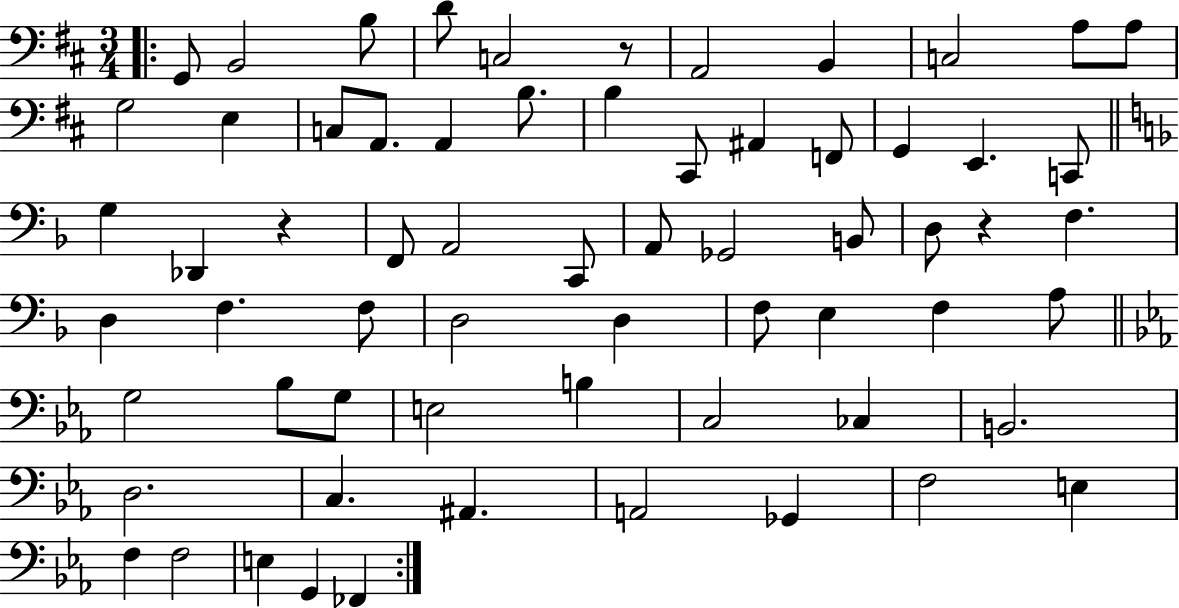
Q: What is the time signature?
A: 3/4